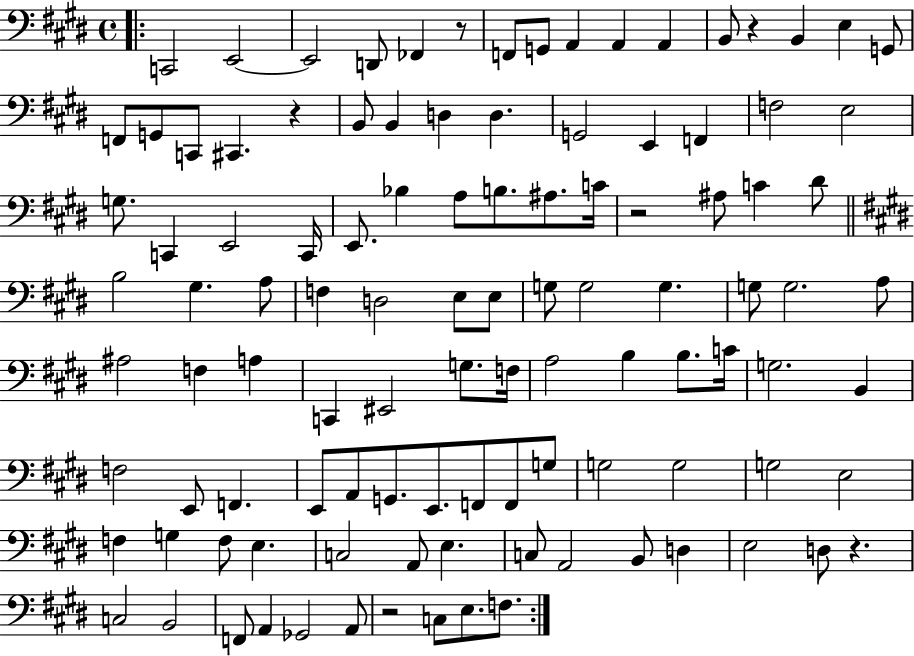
C2/h E2/h E2/h D2/e Fb2/q R/e F2/e G2/e A2/q A2/q A2/q B2/e R/q B2/q E3/q G2/e F2/e G2/e C2/e C#2/q. R/q B2/e B2/q D3/q D3/q. G2/h E2/q F2/q F3/h E3/h G3/e. C2/q E2/h C2/s E2/e. Bb3/q A3/e B3/e. A#3/e. C4/s R/h A#3/e C4/q D#4/e B3/h G#3/q. A3/e F3/q D3/h E3/e E3/e G3/e G3/h G3/q. G3/e G3/h. A3/e A#3/h F3/q A3/q C2/q E#2/h G3/e. F3/s A3/h B3/q B3/e. C4/s G3/h. B2/q F3/h E2/e F2/q. E2/e A2/e G2/e. E2/e. F2/e F2/e G3/e G3/h G3/h G3/h E3/h F3/q G3/q F3/e E3/q. C3/h A2/e E3/q. C3/e A2/h B2/e D3/q E3/h D3/e R/q. C3/h B2/h F2/e A2/q Gb2/h A2/e R/h C3/e E3/e. F3/e.